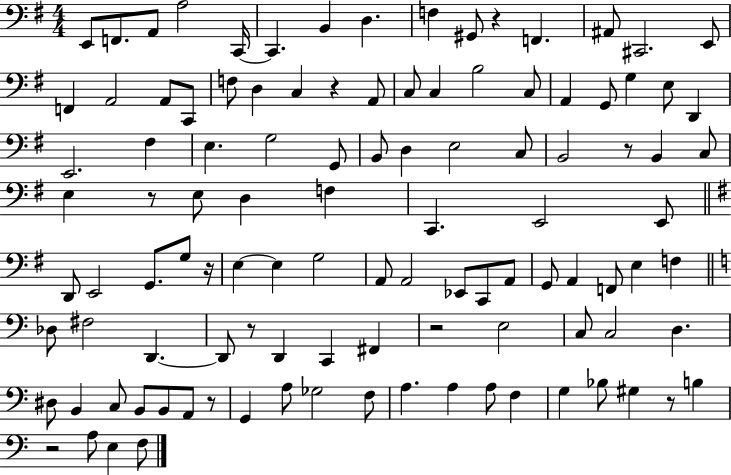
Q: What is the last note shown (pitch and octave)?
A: F3